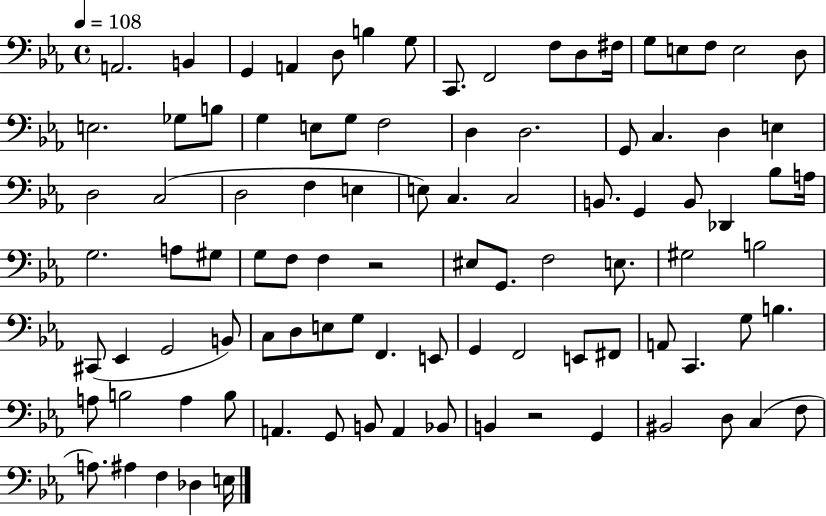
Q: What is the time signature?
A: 4/4